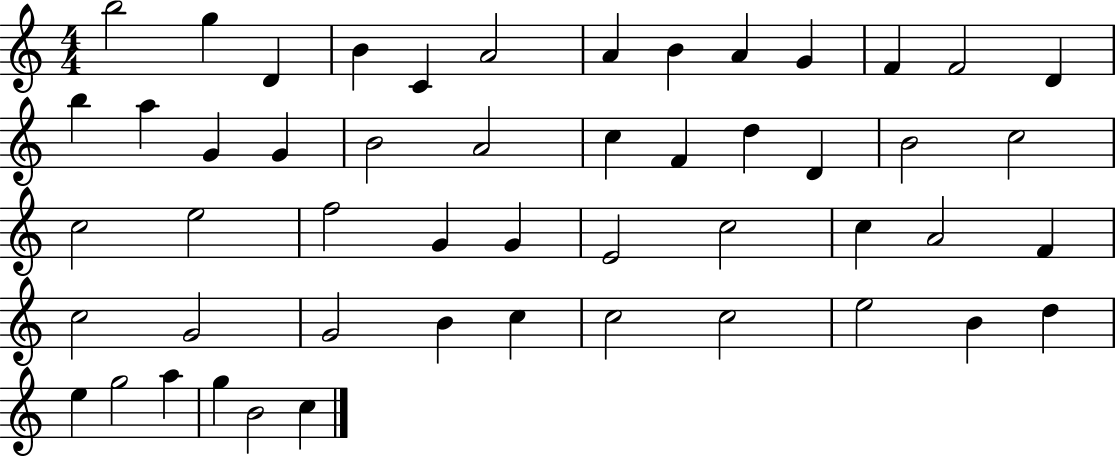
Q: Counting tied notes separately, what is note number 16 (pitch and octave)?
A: G4